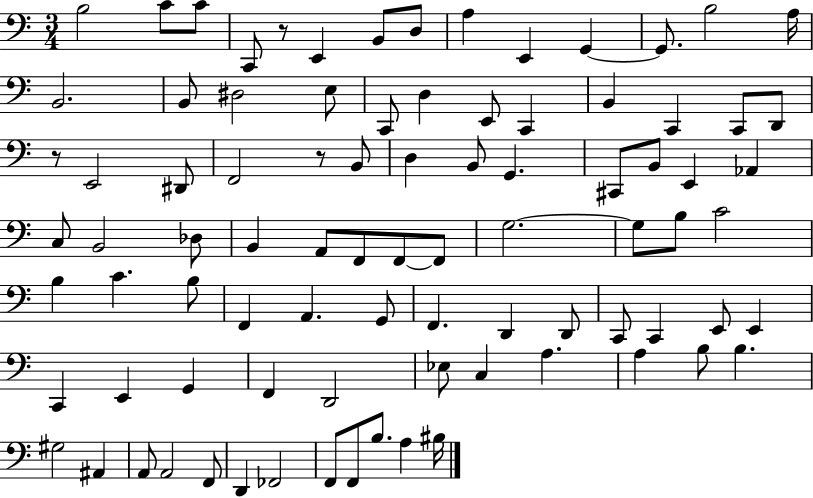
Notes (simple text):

B3/h C4/e C4/e C2/e R/e E2/q B2/e D3/e A3/q E2/q G2/q G2/e. B3/h A3/s B2/h. B2/e D#3/h E3/e C2/e D3/q E2/e C2/q B2/q C2/q C2/e D2/e R/e E2/h D#2/e F2/h R/e B2/e D3/q B2/e G2/q. C#2/e B2/e E2/q Ab2/q C3/e B2/h Db3/e B2/q A2/e F2/e F2/e F2/e G3/h. G3/e B3/e C4/h B3/q C4/q. B3/e F2/q A2/q. G2/e F2/q. D2/q D2/e C2/e C2/q E2/e E2/q C2/q E2/q G2/q F2/q D2/h Eb3/e C3/q A3/q. A3/q B3/e B3/q. G#3/h A#2/q A2/e A2/h F2/e D2/q Fb2/h F2/e F2/e B3/e. A3/q B#3/s